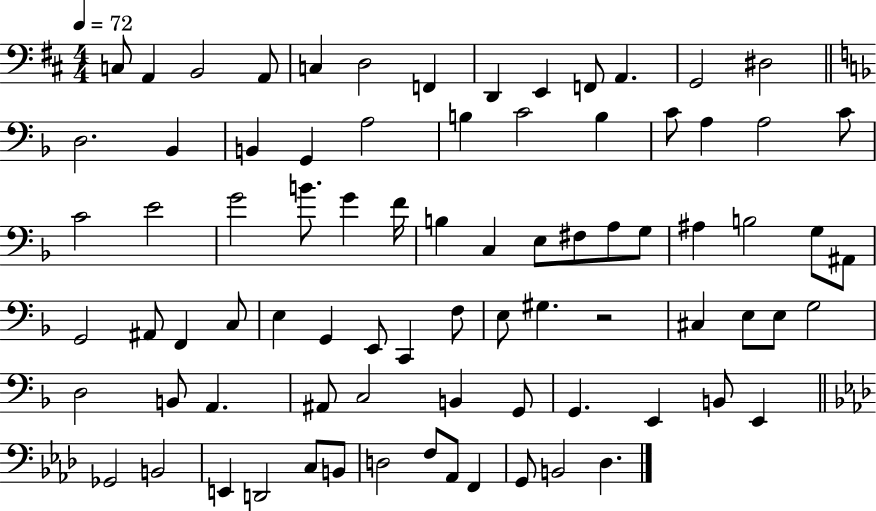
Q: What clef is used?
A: bass